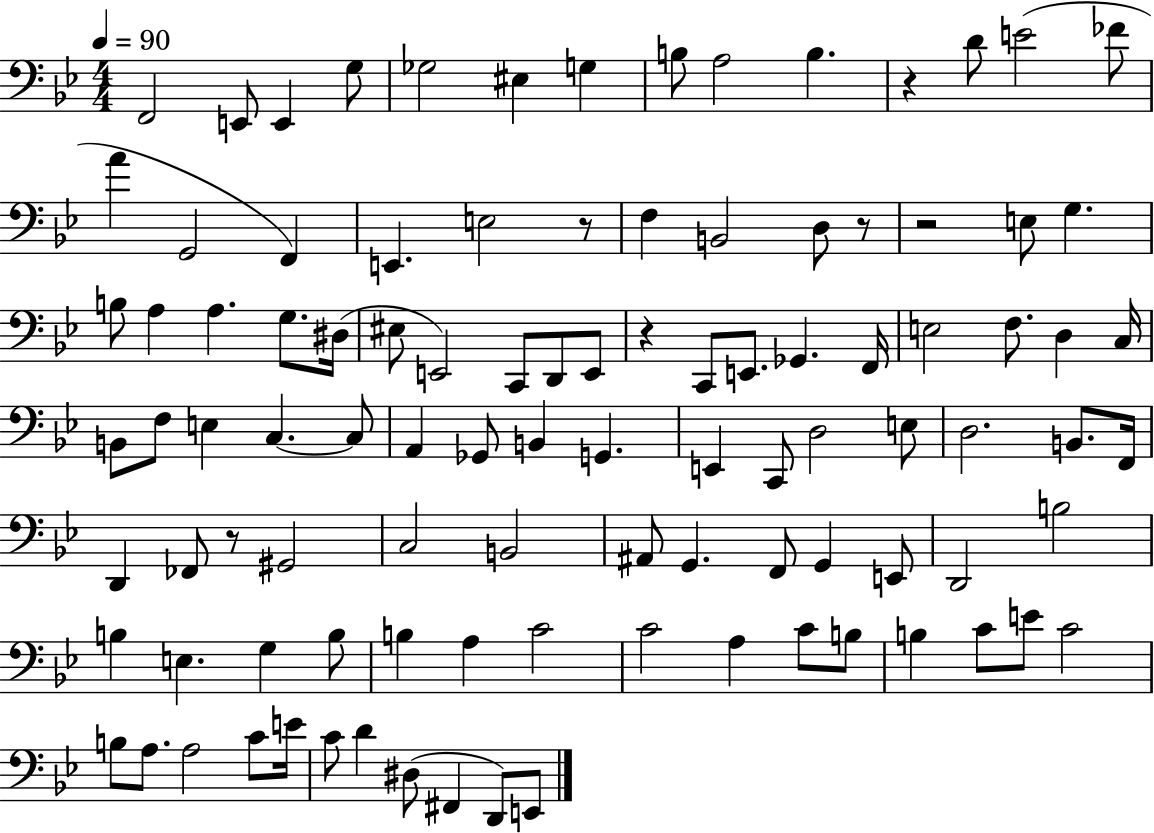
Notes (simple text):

F2/h E2/e E2/q G3/e Gb3/h E#3/q G3/q B3/e A3/h B3/q. R/q D4/e E4/h Fb4/e A4/q G2/h F2/q E2/q. E3/h R/e F3/q B2/h D3/e R/e R/h E3/e G3/q. B3/e A3/q A3/q. G3/e. D#3/s E#3/e E2/h C2/e D2/e E2/e R/q C2/e E2/e. Gb2/q. F2/s E3/h F3/e. D3/q C3/s B2/e F3/e E3/q C3/q. C3/e A2/q Gb2/e B2/q G2/q. E2/q C2/e D3/h E3/e D3/h. B2/e. F2/s D2/q Fb2/e R/e G#2/h C3/h B2/h A#2/e G2/q. F2/e G2/q E2/e D2/h B3/h B3/q E3/q. G3/q B3/e B3/q A3/q C4/h C4/h A3/q C4/e B3/e B3/q C4/e E4/e C4/h B3/e A3/e. A3/h C4/e E4/s C4/e D4/q D#3/e F#2/q D2/e E2/e